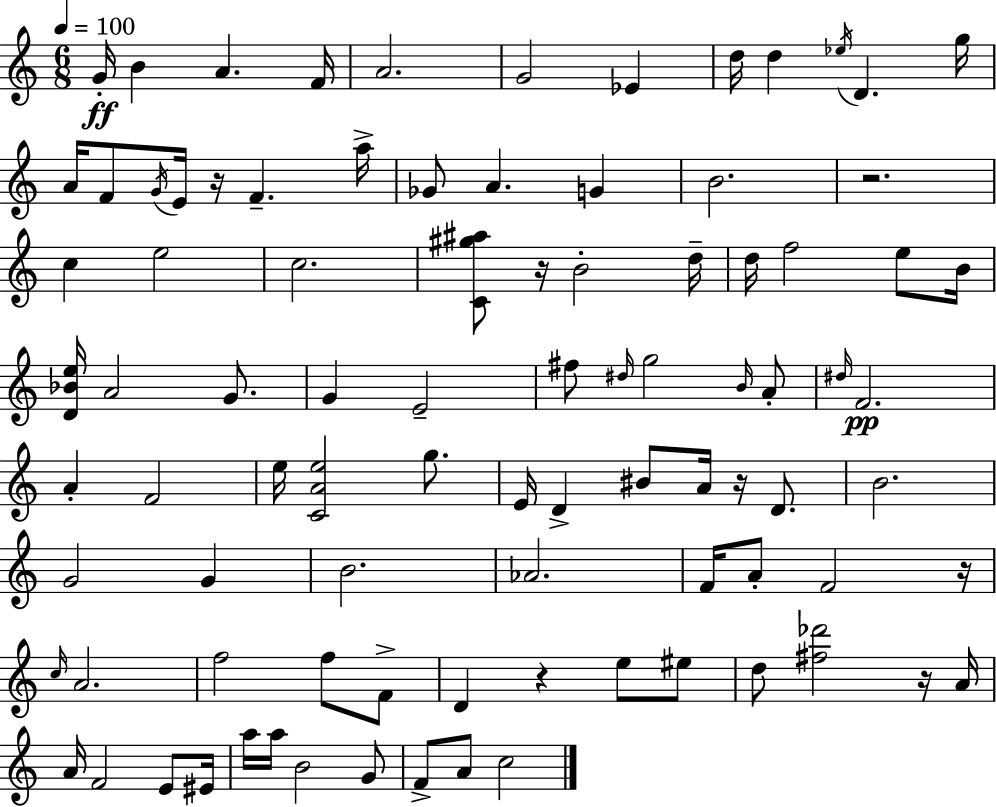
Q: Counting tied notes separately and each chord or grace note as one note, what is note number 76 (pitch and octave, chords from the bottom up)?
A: E4